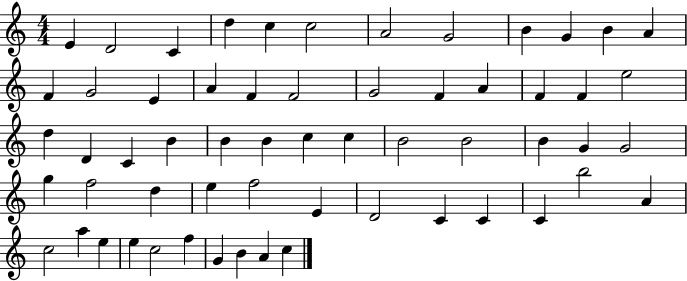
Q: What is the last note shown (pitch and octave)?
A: C5